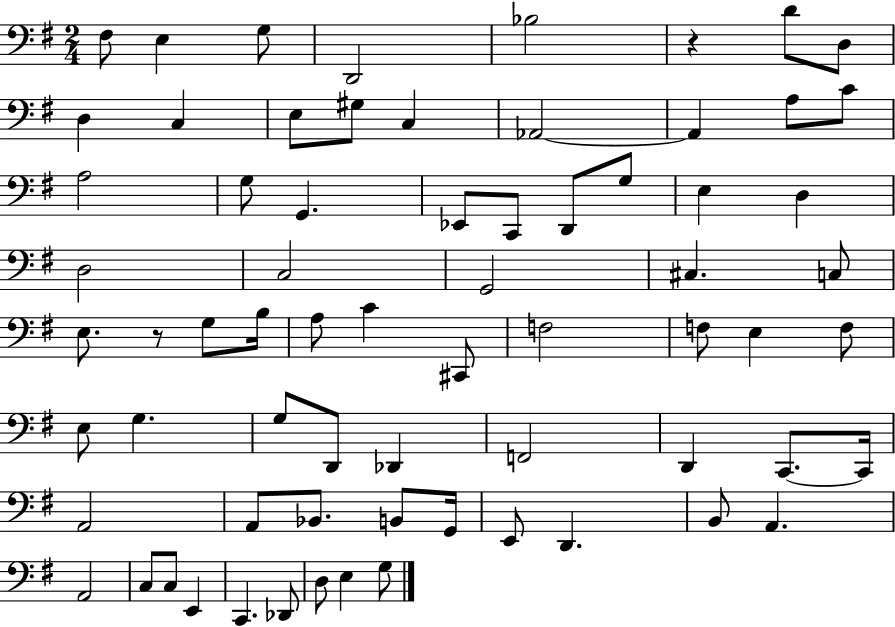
{
  \clef bass
  \numericTimeSignature
  \time 2/4
  \key g \major
  fis8 e4 g8 | d,2 | bes2 | r4 d'8 d8 | \break d4 c4 | e8 gis8 c4 | aes,2~ | aes,4 a8 c'8 | \break a2 | g8 g,4. | ees,8 c,8 d,8 g8 | e4 d4 | \break d2 | c2 | g,2 | cis4. c8 | \break e8. r8 g8 b16 | a8 c'4 cis,8 | f2 | f8 e4 f8 | \break e8 g4. | g8 d,8 des,4 | f,2 | d,4 c,8.~ c,16 | \break a,2 | a,8 bes,8. b,8 g,16 | e,8 d,4. | b,8 a,4. | \break a,2 | c8 c8 e,4 | c,4. des,8 | d8 e4 g8 | \break \bar "|."
}